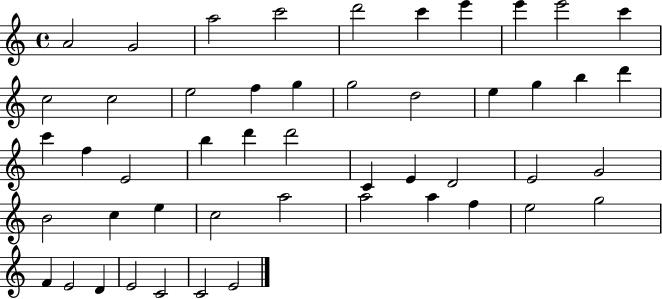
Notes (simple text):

A4/h G4/h A5/h C6/h D6/h C6/q E6/q E6/q E6/h C6/q C5/h C5/h E5/h F5/q G5/q G5/h D5/h E5/q G5/q B5/q D6/q C6/q F5/q E4/h B5/q D6/q D6/h C4/q E4/q D4/h E4/h G4/h B4/h C5/q E5/q C5/h A5/h A5/h A5/q F5/q E5/h G5/h F4/q E4/h D4/q E4/h C4/h C4/h E4/h